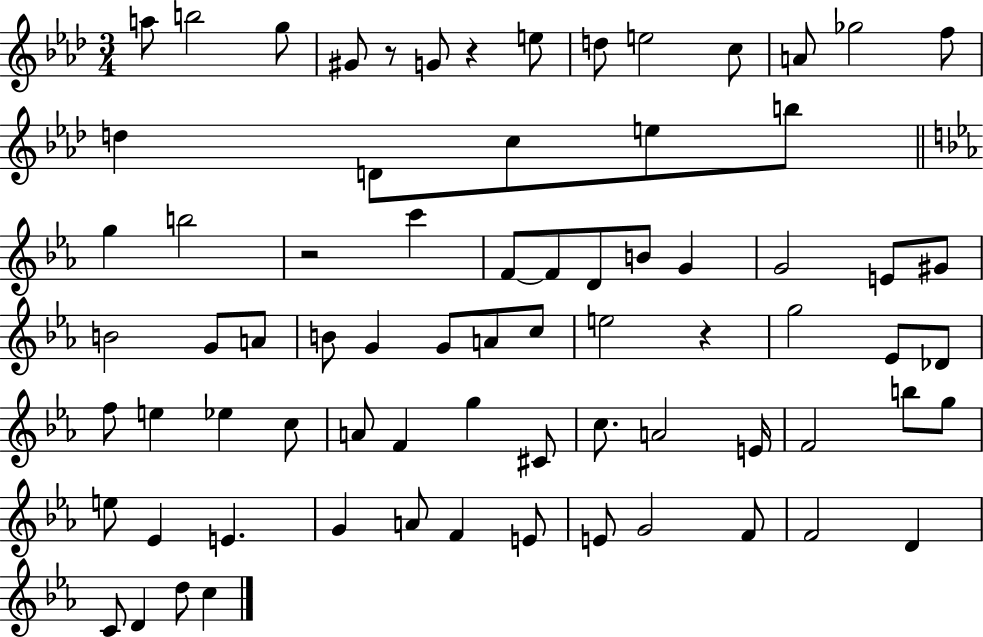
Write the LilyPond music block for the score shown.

{
  \clef treble
  \numericTimeSignature
  \time 3/4
  \key aes \major
  a''8 b''2 g''8 | gis'8 r8 g'8 r4 e''8 | d''8 e''2 c''8 | a'8 ges''2 f''8 | \break d''4 d'8 c''8 e''8 b''8 | \bar "||" \break \key c \minor g''4 b''2 | r2 c'''4 | f'8~ f'8 d'8 b'8 g'4 | g'2 e'8 gis'8 | \break b'2 g'8 a'8 | b'8 g'4 g'8 a'8 c''8 | e''2 r4 | g''2 ees'8 des'8 | \break f''8 e''4 ees''4 c''8 | a'8 f'4 g''4 cis'8 | c''8. a'2 e'16 | f'2 b''8 g''8 | \break e''8 ees'4 e'4. | g'4 a'8 f'4 e'8 | e'8 g'2 f'8 | f'2 d'4 | \break c'8 d'4 d''8 c''4 | \bar "|."
}